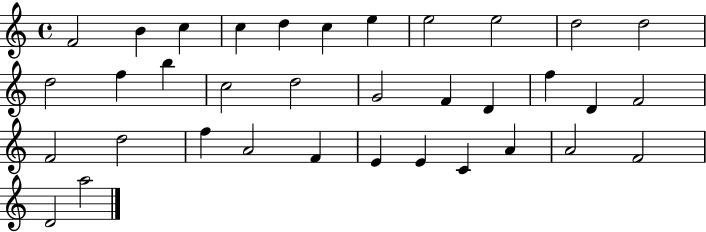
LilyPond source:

{
  \clef treble
  \time 4/4
  \defaultTimeSignature
  \key c \major
  f'2 b'4 c''4 | c''4 d''4 c''4 e''4 | e''2 e''2 | d''2 d''2 | \break d''2 f''4 b''4 | c''2 d''2 | g'2 f'4 d'4 | f''4 d'4 f'2 | \break f'2 d''2 | f''4 a'2 f'4 | e'4 e'4 c'4 a'4 | a'2 f'2 | \break d'2 a''2 | \bar "|."
}